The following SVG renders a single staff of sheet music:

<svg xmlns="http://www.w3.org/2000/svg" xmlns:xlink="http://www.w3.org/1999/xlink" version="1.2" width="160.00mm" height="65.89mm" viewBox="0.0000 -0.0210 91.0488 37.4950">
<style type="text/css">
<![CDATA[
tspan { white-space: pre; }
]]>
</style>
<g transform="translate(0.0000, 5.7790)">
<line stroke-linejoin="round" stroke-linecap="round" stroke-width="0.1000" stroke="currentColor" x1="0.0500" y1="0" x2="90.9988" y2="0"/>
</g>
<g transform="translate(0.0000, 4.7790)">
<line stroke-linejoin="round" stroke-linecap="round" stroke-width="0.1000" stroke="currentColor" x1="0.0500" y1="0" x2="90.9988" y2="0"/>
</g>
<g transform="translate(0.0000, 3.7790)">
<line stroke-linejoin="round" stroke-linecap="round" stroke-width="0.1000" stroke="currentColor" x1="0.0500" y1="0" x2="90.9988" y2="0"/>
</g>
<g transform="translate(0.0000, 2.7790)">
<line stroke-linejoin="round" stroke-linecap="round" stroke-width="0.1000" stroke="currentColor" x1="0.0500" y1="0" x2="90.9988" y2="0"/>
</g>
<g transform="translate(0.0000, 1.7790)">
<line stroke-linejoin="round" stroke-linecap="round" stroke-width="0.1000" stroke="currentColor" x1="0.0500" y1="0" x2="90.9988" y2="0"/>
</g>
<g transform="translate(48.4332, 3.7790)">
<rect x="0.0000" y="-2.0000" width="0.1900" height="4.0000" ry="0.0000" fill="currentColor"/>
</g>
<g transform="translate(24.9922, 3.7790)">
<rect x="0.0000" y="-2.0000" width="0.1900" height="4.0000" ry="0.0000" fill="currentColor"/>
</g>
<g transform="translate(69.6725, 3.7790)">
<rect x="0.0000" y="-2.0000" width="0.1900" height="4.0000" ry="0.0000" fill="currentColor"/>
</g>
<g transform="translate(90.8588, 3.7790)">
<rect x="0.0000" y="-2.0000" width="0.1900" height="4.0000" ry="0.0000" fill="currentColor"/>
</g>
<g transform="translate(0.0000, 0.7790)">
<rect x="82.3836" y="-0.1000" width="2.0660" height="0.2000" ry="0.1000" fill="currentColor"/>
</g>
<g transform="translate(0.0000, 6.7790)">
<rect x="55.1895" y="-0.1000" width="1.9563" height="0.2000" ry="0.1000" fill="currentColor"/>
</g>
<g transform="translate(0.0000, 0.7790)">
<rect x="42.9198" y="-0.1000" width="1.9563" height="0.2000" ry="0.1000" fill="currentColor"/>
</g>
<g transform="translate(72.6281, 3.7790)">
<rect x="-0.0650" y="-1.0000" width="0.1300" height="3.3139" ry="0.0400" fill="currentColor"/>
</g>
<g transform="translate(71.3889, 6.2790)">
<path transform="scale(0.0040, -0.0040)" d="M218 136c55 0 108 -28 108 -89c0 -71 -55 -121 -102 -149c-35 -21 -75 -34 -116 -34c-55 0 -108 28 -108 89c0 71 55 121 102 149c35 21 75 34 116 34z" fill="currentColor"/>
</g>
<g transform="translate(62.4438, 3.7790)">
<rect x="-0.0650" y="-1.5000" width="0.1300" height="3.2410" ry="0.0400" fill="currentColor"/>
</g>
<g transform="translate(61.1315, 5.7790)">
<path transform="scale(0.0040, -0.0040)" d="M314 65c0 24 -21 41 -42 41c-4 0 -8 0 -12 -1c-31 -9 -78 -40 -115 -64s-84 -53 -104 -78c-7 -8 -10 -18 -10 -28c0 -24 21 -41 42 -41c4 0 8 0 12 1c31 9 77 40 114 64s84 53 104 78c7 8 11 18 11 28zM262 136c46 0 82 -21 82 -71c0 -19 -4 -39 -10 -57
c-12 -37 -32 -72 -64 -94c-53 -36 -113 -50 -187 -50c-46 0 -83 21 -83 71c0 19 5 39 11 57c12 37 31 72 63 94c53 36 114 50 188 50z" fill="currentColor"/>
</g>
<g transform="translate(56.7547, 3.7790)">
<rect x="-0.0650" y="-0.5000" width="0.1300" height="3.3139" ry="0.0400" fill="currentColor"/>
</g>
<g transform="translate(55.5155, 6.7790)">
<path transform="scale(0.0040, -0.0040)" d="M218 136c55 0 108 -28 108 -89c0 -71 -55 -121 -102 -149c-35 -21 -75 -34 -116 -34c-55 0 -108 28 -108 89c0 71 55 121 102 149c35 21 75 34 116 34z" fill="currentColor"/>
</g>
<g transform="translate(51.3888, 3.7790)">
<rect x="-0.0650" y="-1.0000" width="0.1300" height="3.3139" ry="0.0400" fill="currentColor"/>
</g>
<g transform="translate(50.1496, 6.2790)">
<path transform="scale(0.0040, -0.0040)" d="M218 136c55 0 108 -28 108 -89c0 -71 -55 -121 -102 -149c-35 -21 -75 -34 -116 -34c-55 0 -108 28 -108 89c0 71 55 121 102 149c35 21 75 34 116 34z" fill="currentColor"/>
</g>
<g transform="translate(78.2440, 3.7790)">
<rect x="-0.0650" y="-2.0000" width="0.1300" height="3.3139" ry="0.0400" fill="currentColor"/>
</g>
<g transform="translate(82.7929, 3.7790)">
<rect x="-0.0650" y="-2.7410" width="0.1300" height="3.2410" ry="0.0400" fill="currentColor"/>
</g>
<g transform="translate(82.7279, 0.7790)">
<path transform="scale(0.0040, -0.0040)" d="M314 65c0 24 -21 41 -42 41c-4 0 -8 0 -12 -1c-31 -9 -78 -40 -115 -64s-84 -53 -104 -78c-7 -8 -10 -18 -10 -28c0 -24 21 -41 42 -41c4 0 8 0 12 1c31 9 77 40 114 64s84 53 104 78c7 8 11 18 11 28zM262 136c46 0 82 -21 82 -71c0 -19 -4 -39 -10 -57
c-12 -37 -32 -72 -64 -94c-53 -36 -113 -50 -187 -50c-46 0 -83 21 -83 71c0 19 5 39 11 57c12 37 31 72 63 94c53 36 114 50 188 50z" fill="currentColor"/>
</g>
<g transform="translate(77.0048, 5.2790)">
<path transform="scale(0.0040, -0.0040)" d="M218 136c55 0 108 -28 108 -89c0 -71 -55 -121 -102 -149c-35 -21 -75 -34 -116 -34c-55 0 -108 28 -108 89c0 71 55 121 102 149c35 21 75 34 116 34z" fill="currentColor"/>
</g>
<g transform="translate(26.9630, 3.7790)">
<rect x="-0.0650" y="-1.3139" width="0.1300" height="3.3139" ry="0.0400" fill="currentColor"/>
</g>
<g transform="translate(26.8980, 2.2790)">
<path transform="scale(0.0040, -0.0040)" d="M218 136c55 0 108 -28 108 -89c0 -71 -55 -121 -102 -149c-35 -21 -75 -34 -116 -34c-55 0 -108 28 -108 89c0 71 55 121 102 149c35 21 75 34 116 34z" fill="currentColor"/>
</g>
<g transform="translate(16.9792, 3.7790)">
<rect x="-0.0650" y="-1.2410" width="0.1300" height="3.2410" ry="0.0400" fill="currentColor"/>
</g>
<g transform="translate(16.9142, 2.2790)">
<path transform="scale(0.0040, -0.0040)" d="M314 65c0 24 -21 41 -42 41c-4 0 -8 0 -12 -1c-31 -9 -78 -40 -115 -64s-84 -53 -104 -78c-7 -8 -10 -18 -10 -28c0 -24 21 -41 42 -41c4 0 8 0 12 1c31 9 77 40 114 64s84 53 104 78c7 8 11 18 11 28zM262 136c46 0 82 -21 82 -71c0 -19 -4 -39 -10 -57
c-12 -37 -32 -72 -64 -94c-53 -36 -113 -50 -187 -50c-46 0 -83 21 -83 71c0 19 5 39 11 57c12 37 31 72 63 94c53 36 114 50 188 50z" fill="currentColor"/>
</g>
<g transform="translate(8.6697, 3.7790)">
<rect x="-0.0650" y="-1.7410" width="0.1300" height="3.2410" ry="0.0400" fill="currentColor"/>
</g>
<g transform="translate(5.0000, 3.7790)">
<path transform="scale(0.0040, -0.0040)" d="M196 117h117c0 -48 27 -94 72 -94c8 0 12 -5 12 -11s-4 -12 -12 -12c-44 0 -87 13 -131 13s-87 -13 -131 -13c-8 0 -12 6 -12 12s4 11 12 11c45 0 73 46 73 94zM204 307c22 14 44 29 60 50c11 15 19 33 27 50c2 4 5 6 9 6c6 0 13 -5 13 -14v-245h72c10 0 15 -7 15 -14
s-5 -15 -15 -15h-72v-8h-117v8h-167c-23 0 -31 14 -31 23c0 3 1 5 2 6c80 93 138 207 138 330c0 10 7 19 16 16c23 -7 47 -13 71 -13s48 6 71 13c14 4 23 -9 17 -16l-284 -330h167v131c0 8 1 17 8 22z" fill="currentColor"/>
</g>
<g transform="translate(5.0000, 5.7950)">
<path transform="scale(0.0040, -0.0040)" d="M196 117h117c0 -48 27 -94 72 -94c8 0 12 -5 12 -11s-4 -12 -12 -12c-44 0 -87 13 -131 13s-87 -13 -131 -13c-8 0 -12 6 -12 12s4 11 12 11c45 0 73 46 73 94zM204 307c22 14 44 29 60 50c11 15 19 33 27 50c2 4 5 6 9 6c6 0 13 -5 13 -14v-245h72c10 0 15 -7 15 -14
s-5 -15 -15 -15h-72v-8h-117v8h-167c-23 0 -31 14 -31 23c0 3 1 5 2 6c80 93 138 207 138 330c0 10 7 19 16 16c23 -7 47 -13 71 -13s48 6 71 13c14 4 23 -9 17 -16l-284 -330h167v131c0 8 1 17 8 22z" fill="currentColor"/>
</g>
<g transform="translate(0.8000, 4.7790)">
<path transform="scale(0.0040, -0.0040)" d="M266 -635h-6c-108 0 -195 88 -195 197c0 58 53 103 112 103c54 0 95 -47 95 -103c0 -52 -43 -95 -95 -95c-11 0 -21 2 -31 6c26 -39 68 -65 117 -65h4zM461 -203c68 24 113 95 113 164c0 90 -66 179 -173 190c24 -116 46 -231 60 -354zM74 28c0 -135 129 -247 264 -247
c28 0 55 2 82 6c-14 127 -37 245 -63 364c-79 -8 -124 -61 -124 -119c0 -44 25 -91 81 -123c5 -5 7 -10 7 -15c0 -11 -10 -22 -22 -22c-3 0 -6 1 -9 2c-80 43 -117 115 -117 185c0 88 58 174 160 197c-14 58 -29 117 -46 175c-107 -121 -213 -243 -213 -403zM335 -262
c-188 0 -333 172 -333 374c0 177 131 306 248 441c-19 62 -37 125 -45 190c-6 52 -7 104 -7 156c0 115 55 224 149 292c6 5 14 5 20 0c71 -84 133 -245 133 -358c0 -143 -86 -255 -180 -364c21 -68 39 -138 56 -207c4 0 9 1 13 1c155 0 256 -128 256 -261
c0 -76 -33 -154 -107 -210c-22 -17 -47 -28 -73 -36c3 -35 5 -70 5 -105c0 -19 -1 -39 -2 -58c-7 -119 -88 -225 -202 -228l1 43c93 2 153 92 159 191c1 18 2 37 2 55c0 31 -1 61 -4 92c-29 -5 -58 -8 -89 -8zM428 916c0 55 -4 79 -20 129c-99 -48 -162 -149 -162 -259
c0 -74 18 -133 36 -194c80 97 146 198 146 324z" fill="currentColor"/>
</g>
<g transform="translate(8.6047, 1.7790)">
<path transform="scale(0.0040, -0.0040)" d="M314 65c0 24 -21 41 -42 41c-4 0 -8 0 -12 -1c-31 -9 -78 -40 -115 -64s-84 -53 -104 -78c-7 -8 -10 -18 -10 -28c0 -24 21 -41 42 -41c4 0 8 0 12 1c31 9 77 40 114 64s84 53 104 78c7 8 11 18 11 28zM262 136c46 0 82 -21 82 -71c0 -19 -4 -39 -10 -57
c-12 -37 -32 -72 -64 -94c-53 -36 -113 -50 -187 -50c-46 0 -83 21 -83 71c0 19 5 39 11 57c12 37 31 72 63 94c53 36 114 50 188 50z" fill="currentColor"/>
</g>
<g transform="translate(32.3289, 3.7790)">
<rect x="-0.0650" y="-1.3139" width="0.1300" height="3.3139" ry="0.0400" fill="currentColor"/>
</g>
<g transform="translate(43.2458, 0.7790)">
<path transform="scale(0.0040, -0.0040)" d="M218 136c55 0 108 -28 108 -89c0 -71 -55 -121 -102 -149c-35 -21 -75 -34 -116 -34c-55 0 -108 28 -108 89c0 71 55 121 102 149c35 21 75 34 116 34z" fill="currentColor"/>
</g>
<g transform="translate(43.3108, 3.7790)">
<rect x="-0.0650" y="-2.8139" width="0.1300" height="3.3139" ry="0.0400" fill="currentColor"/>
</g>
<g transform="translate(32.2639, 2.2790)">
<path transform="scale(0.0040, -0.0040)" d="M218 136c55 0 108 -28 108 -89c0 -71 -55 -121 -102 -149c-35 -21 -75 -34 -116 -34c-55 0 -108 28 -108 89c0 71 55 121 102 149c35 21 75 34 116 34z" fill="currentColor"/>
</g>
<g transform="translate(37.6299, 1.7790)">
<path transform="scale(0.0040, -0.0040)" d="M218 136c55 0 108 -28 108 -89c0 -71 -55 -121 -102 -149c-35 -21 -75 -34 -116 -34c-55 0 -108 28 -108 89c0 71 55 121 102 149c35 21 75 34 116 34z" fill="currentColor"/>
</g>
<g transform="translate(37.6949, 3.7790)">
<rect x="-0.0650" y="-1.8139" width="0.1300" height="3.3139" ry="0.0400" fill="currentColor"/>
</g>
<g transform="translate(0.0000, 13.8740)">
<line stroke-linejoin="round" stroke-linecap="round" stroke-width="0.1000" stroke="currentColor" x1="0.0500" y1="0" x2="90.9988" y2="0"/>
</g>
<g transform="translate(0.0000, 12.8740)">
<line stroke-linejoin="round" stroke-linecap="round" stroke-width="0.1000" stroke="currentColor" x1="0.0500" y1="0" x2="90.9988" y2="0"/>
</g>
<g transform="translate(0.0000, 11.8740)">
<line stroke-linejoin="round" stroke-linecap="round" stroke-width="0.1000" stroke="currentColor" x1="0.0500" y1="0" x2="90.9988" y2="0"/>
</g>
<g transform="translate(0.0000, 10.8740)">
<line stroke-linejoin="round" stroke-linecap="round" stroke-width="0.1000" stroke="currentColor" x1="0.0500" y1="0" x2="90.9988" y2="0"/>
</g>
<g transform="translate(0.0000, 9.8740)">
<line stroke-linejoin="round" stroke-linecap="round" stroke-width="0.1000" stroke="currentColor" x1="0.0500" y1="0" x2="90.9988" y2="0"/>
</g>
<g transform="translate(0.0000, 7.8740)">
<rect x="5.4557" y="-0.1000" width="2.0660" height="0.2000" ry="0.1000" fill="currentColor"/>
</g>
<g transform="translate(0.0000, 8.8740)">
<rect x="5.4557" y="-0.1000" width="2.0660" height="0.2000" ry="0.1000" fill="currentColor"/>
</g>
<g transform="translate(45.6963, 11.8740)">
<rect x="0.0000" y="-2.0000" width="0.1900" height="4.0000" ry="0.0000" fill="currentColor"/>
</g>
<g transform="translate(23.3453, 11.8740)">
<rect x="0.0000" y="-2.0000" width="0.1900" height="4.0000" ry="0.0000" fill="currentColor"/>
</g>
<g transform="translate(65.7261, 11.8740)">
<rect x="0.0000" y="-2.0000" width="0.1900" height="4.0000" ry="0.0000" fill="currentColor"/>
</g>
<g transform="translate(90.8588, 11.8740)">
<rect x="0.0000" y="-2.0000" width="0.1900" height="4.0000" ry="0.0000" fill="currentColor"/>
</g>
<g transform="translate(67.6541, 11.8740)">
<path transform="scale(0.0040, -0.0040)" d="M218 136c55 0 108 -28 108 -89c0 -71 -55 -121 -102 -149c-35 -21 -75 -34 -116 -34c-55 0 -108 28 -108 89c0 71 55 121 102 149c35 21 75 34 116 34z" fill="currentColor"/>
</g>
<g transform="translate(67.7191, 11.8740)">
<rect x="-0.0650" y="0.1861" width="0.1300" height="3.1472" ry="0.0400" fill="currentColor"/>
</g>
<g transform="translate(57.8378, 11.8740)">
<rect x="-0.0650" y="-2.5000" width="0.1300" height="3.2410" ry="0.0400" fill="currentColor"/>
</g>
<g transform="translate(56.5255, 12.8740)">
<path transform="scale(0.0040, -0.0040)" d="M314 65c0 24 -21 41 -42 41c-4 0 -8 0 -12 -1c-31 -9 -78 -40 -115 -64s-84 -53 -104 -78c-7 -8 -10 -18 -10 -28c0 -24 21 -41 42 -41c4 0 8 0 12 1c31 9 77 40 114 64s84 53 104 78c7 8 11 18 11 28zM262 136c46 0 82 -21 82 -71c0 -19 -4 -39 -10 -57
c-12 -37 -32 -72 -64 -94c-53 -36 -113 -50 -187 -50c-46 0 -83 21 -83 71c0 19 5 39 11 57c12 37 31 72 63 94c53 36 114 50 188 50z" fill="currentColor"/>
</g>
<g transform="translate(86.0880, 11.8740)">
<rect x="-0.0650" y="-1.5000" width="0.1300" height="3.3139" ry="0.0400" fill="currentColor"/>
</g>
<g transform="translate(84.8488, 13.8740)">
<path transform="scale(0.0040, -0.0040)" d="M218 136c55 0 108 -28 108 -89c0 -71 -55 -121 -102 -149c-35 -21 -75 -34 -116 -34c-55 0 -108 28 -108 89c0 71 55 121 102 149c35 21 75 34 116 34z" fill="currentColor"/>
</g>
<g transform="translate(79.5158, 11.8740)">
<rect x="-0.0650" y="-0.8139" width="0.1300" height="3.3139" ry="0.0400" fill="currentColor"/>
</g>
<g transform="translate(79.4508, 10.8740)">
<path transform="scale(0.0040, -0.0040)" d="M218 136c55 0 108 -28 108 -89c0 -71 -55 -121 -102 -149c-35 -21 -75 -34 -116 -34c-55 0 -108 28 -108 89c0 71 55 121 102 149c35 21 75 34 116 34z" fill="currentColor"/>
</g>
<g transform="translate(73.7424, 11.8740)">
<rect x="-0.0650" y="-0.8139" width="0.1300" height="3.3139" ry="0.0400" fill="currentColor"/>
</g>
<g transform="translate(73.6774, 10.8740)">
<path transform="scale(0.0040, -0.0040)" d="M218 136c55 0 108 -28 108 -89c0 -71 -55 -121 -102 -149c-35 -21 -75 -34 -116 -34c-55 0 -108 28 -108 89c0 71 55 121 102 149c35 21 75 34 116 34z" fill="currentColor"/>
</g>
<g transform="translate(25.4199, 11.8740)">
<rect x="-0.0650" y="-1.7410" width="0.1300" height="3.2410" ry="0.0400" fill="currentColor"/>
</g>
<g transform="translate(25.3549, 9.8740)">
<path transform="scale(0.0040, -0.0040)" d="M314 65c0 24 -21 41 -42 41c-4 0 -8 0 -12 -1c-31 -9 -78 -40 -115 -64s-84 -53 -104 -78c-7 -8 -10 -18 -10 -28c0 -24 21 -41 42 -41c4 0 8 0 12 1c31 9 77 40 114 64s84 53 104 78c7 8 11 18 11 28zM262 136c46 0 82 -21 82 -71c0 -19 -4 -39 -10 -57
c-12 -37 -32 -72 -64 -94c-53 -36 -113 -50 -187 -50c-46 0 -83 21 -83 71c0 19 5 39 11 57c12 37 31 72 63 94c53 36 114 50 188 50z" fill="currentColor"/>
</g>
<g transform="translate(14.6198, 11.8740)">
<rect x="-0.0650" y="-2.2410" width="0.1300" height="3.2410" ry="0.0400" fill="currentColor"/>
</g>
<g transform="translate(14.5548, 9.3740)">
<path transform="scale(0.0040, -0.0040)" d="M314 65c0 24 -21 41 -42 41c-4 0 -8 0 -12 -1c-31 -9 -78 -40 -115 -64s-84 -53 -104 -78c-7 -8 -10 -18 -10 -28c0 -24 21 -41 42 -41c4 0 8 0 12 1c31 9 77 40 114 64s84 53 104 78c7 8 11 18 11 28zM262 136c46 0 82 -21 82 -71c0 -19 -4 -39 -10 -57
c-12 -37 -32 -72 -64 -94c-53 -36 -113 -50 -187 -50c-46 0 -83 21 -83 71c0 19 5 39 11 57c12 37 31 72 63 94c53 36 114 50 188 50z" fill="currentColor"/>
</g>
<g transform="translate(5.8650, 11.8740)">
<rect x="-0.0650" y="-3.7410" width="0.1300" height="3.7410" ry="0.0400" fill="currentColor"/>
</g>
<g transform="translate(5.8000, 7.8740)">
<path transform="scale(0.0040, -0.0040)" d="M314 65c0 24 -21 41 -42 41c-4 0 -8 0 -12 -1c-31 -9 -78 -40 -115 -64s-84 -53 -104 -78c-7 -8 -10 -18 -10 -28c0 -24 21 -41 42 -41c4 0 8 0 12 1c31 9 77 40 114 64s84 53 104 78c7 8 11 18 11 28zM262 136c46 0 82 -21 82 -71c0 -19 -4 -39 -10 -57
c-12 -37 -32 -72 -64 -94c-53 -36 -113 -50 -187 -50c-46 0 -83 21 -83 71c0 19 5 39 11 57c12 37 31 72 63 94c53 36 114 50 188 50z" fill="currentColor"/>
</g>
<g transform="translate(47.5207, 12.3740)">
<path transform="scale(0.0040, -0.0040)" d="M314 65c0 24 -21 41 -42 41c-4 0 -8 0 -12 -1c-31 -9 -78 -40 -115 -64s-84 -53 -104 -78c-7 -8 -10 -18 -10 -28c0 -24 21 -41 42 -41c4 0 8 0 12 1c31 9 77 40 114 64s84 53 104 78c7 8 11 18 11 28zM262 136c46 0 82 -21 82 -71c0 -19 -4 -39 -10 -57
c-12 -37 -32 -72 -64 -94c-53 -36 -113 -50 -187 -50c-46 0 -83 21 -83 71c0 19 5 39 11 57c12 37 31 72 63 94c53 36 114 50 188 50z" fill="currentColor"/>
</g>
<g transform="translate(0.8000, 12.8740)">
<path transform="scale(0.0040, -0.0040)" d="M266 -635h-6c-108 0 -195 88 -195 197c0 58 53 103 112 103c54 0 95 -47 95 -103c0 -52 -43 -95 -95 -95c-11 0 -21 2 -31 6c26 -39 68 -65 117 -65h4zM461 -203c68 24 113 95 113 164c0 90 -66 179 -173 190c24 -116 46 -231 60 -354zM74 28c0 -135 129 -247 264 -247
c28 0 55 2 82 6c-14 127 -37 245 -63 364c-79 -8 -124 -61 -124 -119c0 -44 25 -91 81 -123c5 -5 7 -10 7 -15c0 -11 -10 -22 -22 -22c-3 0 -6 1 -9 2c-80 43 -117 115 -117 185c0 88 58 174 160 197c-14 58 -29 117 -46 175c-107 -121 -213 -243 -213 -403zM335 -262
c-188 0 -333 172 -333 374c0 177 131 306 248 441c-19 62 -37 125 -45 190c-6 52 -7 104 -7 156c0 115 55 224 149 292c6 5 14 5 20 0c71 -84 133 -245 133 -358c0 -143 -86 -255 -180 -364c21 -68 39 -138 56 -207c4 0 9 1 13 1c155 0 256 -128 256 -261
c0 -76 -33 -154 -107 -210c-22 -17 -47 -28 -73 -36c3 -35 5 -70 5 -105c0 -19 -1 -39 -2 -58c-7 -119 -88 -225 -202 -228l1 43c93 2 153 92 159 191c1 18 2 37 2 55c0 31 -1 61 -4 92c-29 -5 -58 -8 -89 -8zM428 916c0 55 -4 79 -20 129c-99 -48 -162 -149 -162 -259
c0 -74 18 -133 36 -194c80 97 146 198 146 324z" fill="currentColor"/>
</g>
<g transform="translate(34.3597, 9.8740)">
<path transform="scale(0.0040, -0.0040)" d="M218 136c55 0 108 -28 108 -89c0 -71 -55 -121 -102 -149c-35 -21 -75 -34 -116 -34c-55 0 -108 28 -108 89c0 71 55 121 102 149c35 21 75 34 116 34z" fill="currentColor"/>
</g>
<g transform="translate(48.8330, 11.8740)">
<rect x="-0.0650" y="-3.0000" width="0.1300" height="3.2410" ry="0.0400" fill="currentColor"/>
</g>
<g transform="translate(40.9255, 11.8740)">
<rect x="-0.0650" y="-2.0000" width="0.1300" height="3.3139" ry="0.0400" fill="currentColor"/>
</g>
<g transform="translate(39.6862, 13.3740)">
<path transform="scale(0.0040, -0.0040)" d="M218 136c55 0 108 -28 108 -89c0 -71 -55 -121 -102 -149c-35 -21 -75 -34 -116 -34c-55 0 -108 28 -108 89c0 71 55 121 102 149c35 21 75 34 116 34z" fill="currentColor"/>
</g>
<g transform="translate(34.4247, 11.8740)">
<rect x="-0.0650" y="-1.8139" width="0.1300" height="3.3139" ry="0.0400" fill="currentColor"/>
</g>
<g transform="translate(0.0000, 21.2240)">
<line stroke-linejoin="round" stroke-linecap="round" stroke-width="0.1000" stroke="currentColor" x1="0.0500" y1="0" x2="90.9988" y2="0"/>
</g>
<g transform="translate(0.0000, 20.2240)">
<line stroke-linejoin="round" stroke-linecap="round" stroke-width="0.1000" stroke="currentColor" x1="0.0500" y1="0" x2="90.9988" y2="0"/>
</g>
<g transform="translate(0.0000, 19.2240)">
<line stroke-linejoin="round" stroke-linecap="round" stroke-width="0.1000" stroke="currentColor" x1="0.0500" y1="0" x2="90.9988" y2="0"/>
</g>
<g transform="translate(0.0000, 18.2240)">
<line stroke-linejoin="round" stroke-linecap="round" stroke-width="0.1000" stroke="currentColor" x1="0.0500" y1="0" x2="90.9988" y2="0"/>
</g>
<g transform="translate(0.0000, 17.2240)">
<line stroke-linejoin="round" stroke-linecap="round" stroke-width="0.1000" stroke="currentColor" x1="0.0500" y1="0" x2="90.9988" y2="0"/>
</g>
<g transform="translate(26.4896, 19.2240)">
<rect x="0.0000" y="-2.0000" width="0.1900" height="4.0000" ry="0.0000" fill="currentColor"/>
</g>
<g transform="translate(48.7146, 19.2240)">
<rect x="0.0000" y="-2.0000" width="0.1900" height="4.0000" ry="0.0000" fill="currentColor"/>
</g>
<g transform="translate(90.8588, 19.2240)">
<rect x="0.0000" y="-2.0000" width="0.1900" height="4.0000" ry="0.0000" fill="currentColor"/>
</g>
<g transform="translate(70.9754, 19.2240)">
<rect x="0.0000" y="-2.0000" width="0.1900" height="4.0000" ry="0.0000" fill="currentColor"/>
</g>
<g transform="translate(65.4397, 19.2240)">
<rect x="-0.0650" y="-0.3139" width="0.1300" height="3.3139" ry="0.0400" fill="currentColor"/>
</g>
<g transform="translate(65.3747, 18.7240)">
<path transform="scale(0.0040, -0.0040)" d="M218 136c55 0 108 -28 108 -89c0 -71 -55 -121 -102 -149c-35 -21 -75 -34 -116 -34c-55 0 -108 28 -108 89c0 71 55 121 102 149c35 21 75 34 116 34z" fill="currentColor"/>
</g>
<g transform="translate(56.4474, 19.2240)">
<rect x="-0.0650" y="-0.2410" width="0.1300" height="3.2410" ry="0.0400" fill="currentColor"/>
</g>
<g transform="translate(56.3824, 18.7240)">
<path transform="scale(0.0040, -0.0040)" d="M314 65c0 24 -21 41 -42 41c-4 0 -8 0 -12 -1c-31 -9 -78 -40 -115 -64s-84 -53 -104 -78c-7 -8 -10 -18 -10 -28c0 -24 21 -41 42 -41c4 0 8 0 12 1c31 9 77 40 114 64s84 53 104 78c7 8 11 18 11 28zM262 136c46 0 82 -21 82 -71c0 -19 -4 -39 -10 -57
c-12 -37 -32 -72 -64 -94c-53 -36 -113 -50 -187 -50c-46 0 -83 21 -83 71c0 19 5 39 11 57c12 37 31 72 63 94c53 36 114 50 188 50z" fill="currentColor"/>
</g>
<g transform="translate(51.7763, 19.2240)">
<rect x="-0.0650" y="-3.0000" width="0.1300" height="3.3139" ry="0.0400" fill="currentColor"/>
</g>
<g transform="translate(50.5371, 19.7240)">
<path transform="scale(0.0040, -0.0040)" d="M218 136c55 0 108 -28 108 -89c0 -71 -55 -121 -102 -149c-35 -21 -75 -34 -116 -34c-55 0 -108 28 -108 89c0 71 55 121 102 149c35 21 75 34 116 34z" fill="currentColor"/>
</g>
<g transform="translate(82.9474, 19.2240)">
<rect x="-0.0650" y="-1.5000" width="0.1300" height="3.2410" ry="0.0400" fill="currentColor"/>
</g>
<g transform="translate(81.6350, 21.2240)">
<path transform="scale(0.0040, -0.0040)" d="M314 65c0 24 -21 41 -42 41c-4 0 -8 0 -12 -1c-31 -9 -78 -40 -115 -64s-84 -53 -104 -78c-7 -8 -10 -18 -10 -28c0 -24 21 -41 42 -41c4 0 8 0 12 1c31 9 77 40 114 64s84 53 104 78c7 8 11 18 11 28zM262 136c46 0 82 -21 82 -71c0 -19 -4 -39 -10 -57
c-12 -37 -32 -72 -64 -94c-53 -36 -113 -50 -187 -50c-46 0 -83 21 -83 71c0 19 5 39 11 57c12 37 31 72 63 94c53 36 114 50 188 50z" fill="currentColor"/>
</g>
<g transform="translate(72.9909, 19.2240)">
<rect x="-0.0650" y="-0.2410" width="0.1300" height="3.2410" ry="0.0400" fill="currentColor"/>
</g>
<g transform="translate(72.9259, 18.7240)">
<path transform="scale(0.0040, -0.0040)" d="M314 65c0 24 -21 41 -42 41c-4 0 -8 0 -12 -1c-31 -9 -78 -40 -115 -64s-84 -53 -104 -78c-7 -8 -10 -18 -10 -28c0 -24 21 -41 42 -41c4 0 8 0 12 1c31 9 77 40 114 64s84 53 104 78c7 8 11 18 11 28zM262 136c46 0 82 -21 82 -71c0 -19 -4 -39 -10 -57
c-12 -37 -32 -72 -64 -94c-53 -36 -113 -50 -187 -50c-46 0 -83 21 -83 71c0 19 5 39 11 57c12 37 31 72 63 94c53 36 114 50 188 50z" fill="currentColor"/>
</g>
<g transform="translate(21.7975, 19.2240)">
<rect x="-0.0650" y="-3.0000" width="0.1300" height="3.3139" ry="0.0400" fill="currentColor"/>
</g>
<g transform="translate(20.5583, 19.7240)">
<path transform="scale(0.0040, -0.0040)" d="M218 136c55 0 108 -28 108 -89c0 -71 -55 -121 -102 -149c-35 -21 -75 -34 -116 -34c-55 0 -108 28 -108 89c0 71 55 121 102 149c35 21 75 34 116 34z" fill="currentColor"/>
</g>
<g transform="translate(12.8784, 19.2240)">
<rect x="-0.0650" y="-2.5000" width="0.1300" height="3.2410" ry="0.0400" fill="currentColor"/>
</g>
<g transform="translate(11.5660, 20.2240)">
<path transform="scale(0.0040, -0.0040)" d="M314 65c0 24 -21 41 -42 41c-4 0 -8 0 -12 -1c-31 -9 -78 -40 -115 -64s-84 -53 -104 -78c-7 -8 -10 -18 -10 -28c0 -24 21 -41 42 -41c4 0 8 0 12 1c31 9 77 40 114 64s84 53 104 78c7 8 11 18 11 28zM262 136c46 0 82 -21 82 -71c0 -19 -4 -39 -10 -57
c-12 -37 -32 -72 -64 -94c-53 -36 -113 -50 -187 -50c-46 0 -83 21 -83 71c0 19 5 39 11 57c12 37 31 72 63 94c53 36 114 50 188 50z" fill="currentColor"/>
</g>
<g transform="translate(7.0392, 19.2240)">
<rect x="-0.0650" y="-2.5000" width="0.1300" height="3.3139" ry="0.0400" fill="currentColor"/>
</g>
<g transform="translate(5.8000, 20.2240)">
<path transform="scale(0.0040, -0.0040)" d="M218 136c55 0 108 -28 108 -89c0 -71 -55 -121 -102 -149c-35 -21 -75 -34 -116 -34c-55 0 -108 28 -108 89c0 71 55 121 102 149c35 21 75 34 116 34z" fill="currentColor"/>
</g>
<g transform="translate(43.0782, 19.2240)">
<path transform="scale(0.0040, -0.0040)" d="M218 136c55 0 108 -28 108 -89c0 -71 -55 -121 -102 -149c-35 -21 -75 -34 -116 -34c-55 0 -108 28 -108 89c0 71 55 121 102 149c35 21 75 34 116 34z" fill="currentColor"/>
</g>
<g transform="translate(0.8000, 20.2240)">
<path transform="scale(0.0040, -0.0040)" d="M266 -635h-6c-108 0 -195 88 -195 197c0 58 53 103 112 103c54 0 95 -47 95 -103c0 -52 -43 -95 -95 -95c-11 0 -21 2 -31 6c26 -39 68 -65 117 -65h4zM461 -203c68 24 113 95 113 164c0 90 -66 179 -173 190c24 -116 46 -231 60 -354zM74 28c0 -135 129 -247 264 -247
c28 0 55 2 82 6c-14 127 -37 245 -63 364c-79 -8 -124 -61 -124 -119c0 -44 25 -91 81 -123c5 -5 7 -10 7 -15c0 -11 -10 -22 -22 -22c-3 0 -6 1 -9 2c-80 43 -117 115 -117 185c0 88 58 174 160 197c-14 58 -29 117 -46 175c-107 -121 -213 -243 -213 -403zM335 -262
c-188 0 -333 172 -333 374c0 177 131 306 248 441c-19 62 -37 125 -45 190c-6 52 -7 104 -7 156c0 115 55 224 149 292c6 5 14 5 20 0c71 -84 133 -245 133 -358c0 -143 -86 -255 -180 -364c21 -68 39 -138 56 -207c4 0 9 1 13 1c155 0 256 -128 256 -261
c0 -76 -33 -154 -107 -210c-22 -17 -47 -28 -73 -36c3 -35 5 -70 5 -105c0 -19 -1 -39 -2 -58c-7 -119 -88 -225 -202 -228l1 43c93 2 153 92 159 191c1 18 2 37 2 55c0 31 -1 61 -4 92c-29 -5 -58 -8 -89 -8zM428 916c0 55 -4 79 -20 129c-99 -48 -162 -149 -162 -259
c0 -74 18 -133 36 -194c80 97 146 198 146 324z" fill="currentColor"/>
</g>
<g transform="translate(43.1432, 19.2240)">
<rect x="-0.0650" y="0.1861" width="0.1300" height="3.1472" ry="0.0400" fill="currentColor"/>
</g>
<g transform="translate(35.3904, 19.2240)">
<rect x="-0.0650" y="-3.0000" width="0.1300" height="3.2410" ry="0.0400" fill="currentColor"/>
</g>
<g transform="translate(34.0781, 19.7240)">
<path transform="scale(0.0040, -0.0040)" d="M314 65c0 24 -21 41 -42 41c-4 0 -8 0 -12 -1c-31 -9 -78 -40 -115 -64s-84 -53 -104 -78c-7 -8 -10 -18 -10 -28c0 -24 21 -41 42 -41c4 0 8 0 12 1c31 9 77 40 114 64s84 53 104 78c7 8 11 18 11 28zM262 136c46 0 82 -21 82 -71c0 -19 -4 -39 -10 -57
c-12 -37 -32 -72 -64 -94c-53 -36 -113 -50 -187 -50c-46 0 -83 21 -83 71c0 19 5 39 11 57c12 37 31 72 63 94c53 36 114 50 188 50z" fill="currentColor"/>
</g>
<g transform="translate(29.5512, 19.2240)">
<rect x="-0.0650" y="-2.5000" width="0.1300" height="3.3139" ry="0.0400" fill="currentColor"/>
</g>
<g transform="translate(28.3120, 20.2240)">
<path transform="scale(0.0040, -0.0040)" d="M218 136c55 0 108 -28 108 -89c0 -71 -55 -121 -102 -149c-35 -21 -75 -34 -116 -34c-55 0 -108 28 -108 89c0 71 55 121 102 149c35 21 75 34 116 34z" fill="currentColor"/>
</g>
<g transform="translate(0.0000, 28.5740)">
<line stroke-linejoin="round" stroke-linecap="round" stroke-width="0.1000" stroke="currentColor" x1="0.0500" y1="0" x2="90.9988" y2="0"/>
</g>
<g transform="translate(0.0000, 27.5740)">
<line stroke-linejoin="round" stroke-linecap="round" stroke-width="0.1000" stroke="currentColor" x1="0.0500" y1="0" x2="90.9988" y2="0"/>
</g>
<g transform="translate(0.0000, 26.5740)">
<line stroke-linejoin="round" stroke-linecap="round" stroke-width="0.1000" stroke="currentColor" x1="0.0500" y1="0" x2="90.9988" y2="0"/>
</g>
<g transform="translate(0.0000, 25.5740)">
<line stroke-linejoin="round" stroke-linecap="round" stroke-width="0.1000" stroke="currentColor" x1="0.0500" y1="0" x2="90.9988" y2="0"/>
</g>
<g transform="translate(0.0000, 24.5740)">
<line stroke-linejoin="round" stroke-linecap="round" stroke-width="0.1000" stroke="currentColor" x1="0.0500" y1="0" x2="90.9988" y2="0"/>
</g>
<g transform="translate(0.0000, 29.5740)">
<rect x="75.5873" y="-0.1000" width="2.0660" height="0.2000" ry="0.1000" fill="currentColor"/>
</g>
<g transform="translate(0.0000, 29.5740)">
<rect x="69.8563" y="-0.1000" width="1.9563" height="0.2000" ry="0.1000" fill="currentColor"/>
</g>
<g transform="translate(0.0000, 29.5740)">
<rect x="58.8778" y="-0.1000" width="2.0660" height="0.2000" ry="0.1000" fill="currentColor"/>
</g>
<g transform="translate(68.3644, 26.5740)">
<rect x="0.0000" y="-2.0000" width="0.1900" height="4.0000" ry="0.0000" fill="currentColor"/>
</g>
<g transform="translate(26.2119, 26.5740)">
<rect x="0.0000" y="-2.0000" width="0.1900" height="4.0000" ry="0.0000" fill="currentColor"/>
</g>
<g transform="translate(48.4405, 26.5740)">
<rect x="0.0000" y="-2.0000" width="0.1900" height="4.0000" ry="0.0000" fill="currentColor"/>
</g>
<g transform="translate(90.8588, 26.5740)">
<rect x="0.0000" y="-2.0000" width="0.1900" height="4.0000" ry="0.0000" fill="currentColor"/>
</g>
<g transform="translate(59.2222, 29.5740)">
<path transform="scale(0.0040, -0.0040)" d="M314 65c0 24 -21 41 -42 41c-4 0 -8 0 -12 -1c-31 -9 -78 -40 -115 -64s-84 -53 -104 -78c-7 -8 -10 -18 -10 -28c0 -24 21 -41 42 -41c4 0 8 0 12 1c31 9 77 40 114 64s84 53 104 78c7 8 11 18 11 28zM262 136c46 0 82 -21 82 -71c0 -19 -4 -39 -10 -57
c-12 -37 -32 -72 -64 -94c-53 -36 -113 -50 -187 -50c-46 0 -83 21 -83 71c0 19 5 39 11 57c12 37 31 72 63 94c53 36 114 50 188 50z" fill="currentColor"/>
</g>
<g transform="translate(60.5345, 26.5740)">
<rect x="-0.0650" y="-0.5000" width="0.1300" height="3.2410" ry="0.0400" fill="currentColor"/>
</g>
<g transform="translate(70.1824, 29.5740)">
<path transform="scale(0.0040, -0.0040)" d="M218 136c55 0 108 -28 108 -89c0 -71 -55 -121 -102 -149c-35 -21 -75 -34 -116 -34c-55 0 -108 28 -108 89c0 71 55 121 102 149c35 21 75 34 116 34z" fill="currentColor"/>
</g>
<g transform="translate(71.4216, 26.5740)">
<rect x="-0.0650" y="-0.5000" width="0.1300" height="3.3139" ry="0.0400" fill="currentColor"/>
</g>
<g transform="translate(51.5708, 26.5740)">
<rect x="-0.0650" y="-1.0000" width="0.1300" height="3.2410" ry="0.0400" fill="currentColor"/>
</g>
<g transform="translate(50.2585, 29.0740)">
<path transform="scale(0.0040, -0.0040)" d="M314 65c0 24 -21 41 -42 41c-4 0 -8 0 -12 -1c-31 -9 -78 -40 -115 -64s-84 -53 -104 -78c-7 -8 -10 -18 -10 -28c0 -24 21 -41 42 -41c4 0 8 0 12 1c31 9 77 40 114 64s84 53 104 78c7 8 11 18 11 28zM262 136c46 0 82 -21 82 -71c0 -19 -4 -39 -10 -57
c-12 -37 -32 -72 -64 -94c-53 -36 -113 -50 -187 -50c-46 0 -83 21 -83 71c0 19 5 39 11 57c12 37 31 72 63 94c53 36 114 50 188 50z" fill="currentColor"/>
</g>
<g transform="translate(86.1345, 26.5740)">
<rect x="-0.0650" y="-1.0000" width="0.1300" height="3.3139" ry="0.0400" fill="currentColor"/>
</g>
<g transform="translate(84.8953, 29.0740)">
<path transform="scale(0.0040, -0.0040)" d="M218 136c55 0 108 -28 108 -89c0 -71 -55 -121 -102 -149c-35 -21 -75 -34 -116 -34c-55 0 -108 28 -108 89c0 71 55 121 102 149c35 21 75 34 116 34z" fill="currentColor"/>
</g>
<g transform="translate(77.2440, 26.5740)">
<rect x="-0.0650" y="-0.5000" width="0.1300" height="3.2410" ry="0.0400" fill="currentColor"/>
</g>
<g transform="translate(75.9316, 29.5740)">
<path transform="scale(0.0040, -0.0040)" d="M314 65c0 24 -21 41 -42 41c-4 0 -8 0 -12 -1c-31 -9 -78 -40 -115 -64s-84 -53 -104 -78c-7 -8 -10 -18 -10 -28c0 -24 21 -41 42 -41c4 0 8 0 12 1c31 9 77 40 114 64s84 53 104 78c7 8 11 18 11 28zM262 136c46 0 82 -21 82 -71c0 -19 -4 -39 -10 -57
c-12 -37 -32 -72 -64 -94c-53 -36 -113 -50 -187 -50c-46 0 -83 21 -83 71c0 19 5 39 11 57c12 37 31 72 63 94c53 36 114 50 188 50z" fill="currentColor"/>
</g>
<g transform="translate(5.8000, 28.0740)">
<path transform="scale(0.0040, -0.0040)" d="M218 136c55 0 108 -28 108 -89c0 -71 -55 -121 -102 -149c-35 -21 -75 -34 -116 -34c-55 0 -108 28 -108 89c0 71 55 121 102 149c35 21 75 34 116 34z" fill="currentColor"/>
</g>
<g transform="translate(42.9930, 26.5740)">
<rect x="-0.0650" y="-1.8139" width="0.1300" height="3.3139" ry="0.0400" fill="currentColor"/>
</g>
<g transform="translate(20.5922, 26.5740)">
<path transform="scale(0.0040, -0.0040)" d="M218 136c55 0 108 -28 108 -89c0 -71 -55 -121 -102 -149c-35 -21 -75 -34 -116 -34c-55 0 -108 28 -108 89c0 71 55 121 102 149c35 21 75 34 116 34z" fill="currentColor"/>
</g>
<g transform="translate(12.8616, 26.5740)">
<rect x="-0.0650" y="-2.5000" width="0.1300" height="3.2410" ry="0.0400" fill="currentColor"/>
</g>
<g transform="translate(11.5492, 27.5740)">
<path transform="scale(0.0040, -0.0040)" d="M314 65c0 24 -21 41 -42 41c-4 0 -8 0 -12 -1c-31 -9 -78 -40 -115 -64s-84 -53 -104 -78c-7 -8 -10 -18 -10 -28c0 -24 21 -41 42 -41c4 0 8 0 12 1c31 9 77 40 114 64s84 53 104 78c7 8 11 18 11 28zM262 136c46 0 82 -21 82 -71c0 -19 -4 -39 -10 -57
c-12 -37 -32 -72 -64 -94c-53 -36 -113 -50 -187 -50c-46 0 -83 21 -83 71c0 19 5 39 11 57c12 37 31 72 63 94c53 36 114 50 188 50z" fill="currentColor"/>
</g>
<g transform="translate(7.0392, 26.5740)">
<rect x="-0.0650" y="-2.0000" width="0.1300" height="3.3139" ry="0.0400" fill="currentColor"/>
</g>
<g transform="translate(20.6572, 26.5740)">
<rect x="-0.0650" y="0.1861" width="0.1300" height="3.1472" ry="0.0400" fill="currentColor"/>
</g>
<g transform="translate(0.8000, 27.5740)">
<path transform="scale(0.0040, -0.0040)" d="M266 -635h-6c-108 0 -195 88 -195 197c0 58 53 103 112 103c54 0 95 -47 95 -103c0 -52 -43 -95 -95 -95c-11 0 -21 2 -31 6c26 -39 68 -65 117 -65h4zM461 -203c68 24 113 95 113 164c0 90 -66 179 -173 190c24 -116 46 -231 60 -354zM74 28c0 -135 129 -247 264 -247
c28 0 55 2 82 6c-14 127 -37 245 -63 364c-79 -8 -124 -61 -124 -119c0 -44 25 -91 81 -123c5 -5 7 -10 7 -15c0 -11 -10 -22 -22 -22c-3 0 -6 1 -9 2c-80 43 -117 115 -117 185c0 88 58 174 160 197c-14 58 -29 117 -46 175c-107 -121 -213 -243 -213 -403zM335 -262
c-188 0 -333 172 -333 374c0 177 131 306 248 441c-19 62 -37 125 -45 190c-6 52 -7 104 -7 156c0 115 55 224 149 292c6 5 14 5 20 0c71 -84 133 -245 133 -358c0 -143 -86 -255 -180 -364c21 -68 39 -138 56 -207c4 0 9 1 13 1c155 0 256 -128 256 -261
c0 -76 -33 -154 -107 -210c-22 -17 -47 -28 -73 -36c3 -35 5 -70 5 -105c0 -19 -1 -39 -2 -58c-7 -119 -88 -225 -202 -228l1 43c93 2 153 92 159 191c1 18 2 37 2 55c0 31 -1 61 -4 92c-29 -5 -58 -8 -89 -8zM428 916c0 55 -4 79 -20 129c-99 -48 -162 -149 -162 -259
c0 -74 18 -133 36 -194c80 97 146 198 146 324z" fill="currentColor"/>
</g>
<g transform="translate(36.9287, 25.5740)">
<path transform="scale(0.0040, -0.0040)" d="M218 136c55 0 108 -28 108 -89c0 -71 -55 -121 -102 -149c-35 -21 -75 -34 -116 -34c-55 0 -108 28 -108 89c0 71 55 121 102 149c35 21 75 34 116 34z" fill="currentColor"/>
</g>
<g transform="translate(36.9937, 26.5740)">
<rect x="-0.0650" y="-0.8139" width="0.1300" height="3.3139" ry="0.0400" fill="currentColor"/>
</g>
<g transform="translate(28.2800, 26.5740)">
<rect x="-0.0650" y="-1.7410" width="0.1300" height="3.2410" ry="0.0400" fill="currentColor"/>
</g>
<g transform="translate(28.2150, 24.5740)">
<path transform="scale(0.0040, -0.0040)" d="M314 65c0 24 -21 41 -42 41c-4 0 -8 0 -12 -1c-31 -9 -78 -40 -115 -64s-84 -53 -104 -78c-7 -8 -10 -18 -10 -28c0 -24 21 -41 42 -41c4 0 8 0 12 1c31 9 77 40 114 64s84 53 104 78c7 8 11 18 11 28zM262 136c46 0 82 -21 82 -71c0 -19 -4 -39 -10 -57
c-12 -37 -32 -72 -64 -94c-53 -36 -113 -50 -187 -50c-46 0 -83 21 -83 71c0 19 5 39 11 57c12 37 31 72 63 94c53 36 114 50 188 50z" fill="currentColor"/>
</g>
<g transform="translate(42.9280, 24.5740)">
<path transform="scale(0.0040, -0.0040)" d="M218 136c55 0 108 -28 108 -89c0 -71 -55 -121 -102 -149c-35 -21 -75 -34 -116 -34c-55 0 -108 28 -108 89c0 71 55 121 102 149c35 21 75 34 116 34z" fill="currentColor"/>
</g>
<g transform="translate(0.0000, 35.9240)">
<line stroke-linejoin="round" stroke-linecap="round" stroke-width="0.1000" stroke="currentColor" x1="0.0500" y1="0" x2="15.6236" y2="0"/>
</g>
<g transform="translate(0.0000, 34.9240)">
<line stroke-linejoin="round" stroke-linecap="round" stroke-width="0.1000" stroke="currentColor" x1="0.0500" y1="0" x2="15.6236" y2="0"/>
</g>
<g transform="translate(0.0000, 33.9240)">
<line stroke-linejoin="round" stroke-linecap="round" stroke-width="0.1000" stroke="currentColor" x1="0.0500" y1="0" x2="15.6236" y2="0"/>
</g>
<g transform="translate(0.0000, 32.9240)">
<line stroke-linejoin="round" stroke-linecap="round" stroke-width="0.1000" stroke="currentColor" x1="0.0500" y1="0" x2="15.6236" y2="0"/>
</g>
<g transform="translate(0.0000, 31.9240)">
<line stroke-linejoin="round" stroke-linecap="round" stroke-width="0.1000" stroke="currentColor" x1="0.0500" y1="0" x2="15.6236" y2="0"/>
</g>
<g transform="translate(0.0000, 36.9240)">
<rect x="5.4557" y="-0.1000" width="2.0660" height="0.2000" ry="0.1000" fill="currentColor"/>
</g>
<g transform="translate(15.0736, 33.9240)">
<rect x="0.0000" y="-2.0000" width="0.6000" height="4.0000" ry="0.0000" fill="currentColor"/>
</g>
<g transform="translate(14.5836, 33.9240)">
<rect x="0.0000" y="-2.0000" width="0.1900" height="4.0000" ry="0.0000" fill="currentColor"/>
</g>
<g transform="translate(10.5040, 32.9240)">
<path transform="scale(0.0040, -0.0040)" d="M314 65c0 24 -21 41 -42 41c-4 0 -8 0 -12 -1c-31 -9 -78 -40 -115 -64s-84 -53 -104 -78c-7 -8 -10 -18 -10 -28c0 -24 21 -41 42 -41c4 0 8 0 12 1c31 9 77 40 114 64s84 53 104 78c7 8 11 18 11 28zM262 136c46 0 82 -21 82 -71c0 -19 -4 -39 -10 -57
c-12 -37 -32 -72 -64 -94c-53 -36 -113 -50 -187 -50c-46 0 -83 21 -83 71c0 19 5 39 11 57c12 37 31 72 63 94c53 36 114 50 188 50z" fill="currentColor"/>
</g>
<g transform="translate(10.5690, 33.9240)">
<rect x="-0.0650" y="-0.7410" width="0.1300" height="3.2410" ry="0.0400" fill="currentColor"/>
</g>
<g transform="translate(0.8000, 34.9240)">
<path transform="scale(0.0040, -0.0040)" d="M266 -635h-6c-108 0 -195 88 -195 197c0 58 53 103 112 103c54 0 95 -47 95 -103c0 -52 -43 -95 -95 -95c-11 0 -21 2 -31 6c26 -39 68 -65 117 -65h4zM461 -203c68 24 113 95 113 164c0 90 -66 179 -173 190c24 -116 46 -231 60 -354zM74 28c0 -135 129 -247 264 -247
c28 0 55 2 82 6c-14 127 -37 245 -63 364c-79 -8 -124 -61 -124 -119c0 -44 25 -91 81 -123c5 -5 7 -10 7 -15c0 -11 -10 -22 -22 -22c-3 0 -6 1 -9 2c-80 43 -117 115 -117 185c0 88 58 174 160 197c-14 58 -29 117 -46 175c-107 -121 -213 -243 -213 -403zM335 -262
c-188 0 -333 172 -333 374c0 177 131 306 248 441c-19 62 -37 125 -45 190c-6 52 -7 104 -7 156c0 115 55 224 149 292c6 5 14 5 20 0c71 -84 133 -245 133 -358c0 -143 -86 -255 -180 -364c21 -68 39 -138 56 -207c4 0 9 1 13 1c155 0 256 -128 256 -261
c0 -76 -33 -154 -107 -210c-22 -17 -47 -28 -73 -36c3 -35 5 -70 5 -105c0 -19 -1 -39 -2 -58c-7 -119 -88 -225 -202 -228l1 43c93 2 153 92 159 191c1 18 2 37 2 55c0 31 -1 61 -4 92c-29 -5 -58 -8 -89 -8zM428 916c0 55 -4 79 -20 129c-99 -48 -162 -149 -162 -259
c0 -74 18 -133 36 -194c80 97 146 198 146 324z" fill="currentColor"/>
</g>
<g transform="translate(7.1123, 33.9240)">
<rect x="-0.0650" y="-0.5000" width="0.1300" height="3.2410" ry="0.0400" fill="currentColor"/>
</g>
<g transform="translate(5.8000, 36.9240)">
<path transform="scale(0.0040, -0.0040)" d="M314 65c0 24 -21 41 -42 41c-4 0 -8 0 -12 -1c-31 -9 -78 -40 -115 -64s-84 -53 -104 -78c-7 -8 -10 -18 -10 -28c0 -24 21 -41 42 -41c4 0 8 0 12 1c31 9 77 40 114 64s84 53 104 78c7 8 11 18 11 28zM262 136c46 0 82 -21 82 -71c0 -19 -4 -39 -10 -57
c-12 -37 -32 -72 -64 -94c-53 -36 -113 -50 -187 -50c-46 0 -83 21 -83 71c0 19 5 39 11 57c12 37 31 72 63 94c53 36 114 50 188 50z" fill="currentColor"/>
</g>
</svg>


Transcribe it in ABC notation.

X:1
T:
M:4/4
L:1/8
K:C
f4 e4 | e2 e2 f2 a2 | D2 C2 E4 | D2 F2 a4 |
c'4 g4 | f4 f2 F2 | A4 G4 | B2 d2 d2 E2 |
G2 G4 A2 | G2 A4 B2 | A2 c4 c2 | c4 E4 |
F2 G4 B2 | f4 d2 f2 | D4 C4 | C2 C4 D2 |
C4 d4 |]